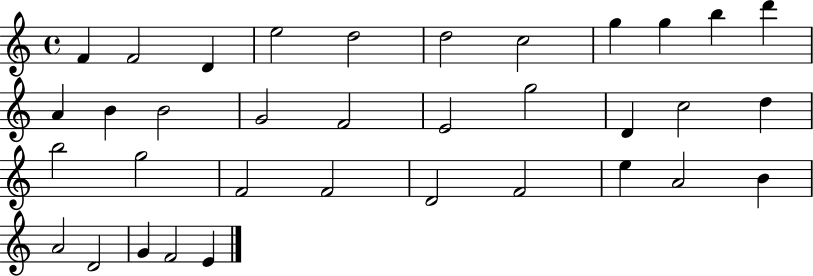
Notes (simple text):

F4/q F4/h D4/q E5/h D5/h D5/h C5/h G5/q G5/q B5/q D6/q A4/q B4/q B4/h G4/h F4/h E4/h G5/h D4/q C5/h D5/q B5/h G5/h F4/h F4/h D4/h F4/h E5/q A4/h B4/q A4/h D4/h G4/q F4/h E4/q